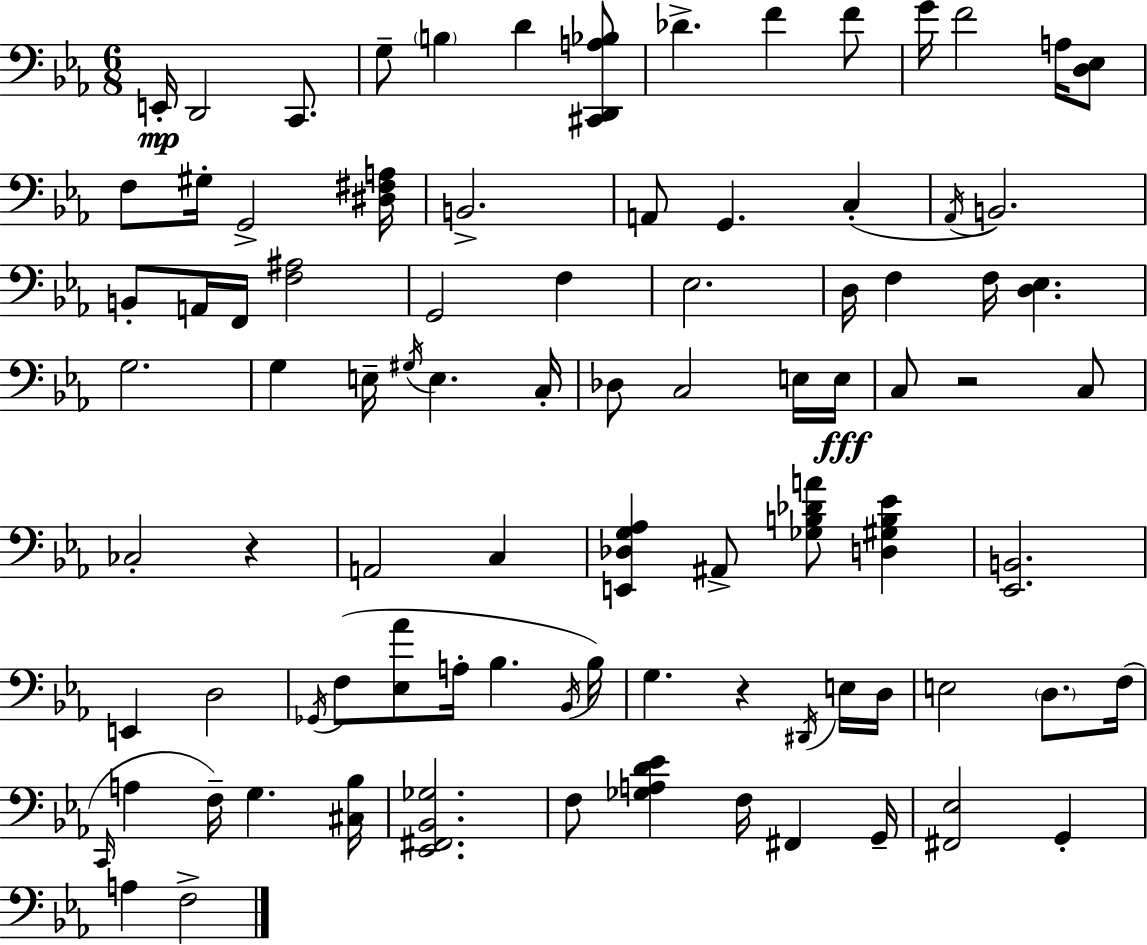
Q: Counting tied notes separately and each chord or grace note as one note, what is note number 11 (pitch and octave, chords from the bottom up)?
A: G4